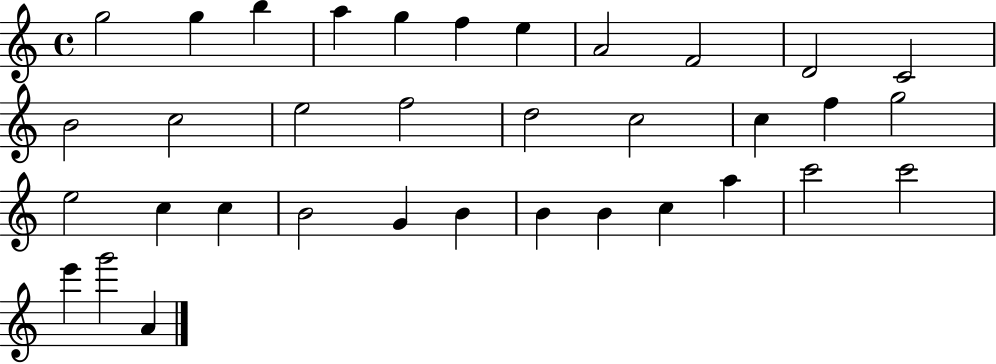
{
  \clef treble
  \time 4/4
  \defaultTimeSignature
  \key c \major
  g''2 g''4 b''4 | a''4 g''4 f''4 e''4 | a'2 f'2 | d'2 c'2 | \break b'2 c''2 | e''2 f''2 | d''2 c''2 | c''4 f''4 g''2 | \break e''2 c''4 c''4 | b'2 g'4 b'4 | b'4 b'4 c''4 a''4 | c'''2 c'''2 | \break e'''4 g'''2 a'4 | \bar "|."
}